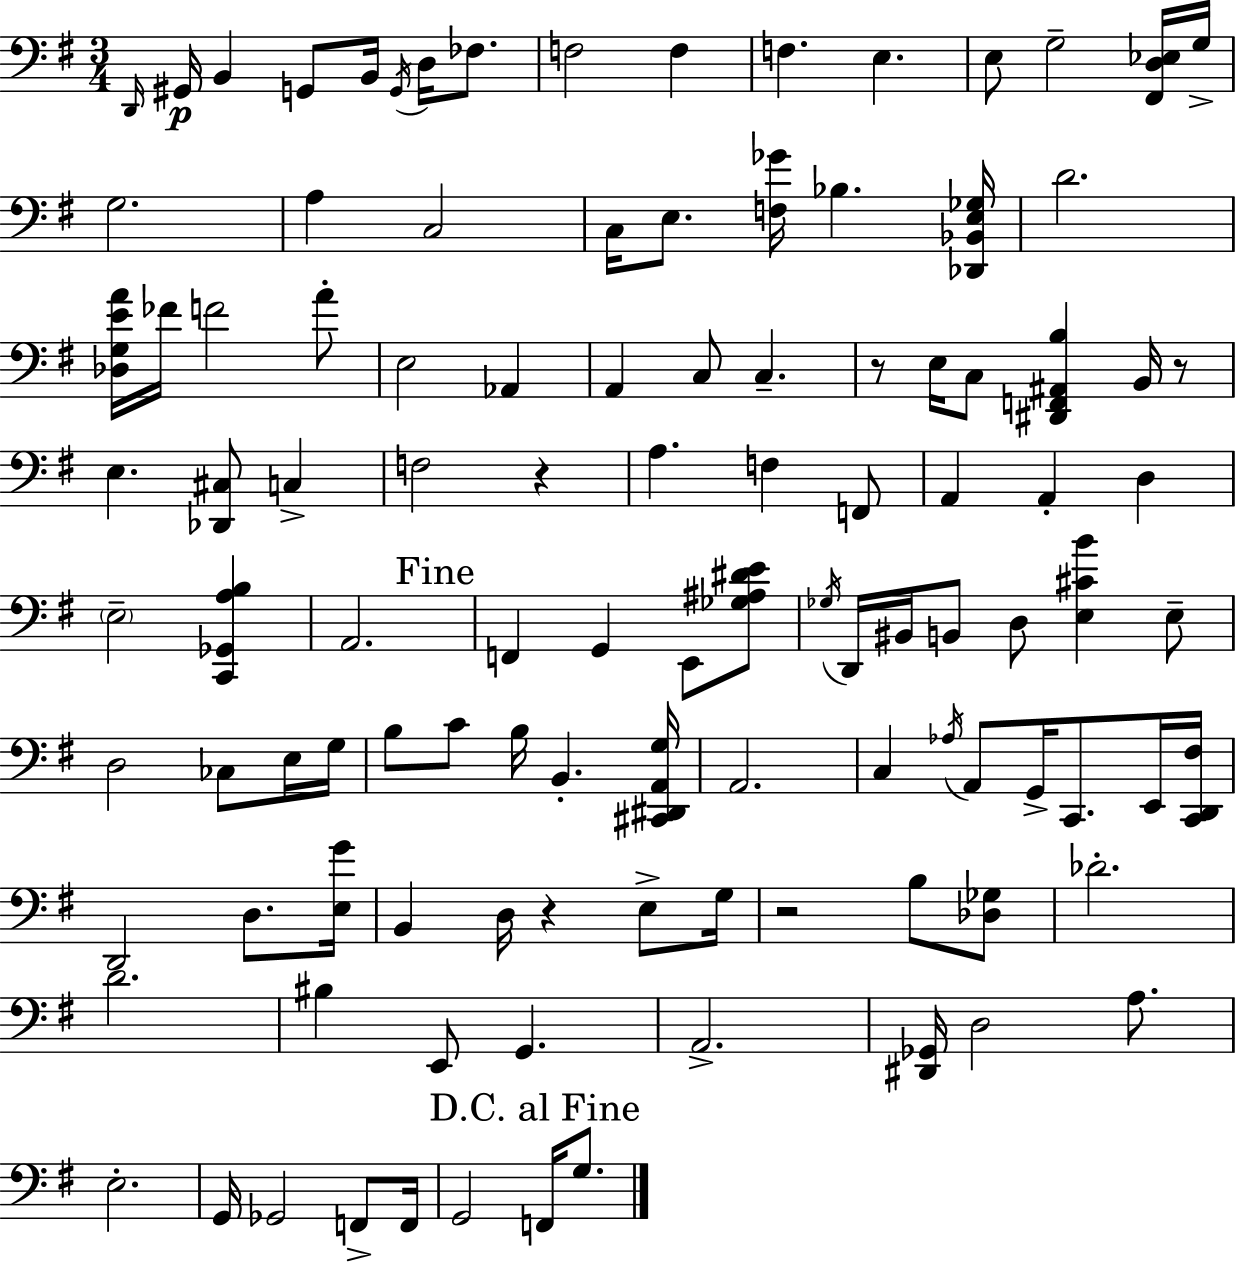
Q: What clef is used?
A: bass